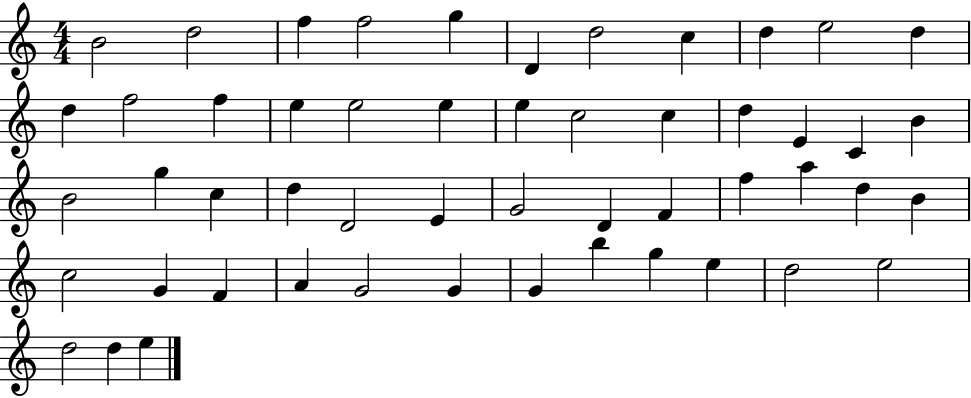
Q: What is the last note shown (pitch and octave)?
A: E5